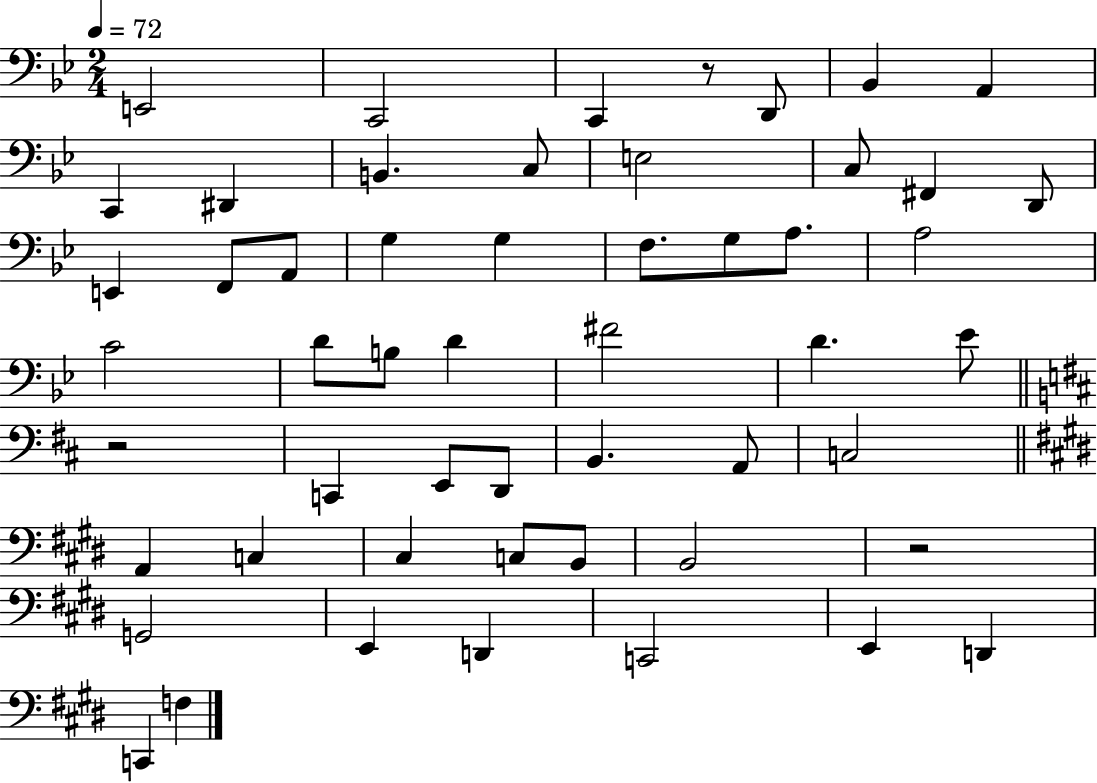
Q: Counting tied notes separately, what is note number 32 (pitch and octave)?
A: E2